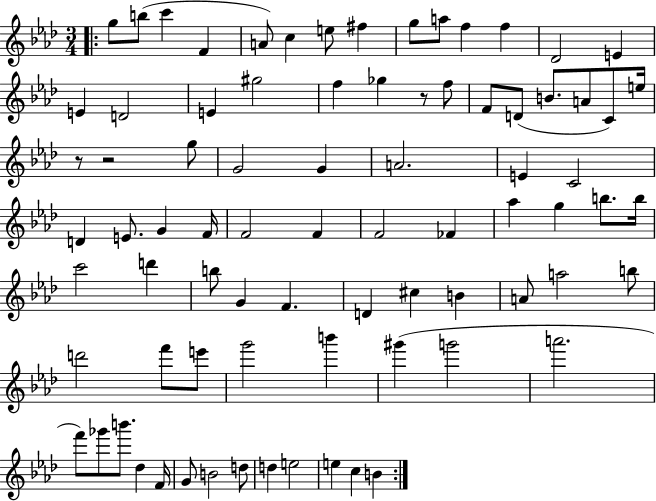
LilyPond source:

{
  \clef treble
  \numericTimeSignature
  \time 3/4
  \key aes \major
  \repeat volta 2 { \bar ".|:" g''8 b''8( c'''4 f'4 | a'8) c''4 e''8 fis''4 | g''8 a''8 f''4 f''4 | des'2 e'4 | \break e'4 d'2 | e'4 gis''2 | f''4 ges''4 r8 f''8 | f'8 d'8( b'8. a'8 c'8) e''16 | \break r8 r2 g''8 | g'2 g'4 | a'2. | e'4 c'2 | \break d'4 e'8. g'4 f'16 | f'2 f'4 | f'2 fes'4 | aes''4 g''4 b''8. b''16 | \break c'''2 d'''4 | b''8 g'4 f'4. | d'4 cis''4 b'4 | a'8 a''2 b''8 | \break d'''2 f'''8 e'''8 | g'''2 b'''4 | gis'''4( g'''2 | a'''2. | \break f'''8) ges'''8 b'''8. des''4 f'16 | g'8 b'2 d''8 | d''4 e''2 | e''4 c''4 b'4 | \break }
}